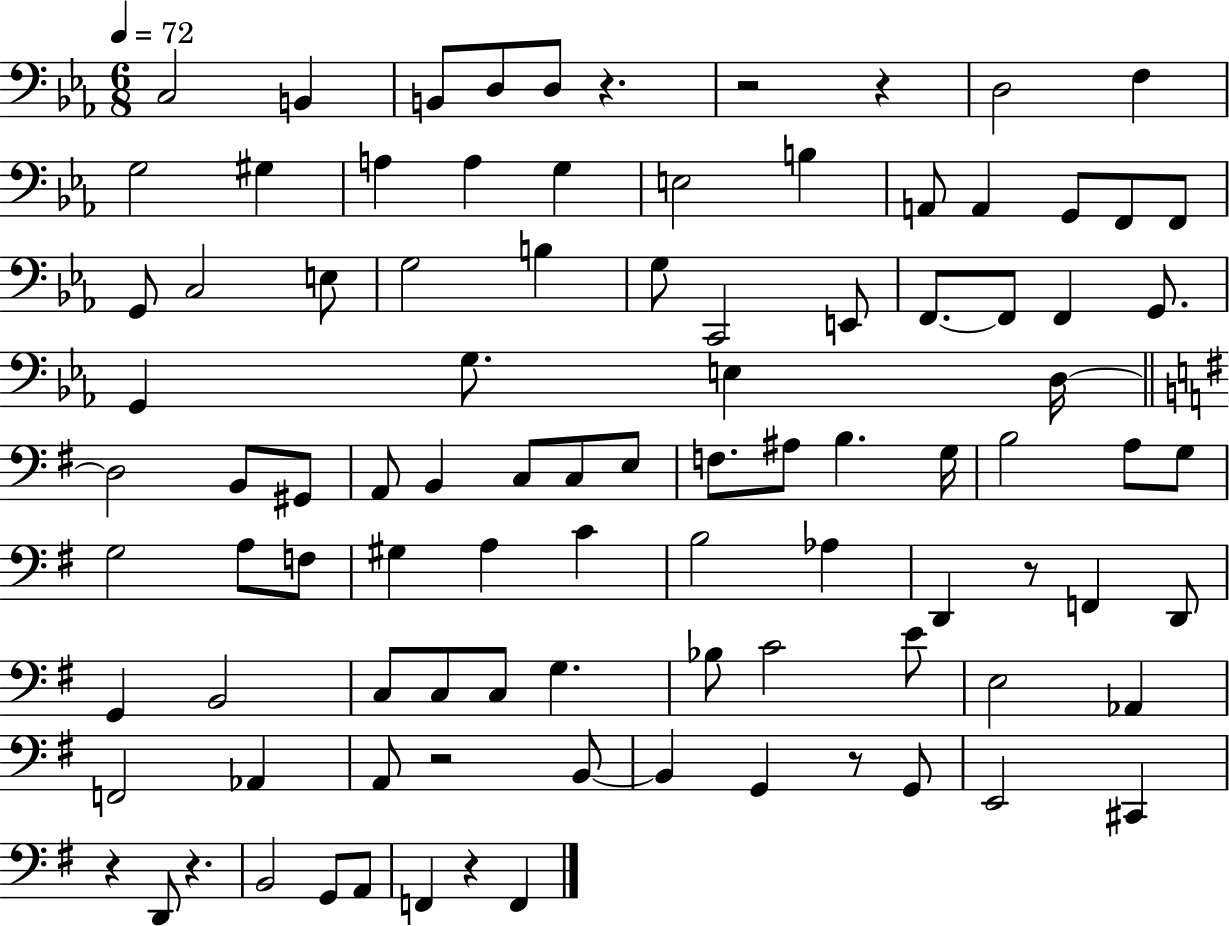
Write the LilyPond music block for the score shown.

{
  \clef bass
  \numericTimeSignature
  \time 6/8
  \key ees \major
  \tempo 4 = 72
  c2 b,4 | b,8 d8 d8 r4. | r2 r4 | d2 f4 | \break g2 gis4 | a4 a4 g4 | e2 b4 | a,8 a,4 g,8 f,8 f,8 | \break g,8 c2 e8 | g2 b4 | g8 c,2 e,8 | f,8.~ f,8 f,4 g,8. | \break g,4 g8. e4 d16~ | \bar "||" \break \key g \major d2 b,8 gis,8 | a,8 b,4 c8 c8 e8 | f8. ais8 b4. g16 | b2 a8 g8 | \break g2 a8 f8 | gis4 a4 c'4 | b2 aes4 | d,4 r8 f,4 d,8 | \break g,4 b,2 | c8 c8 c8 g4. | bes8 c'2 e'8 | e2 aes,4 | \break f,2 aes,4 | a,8 r2 b,8~ | b,4 g,4 r8 g,8 | e,2 cis,4 | \break r4 d,8 r4. | b,2 g,8 a,8 | f,4 r4 f,4 | \bar "|."
}